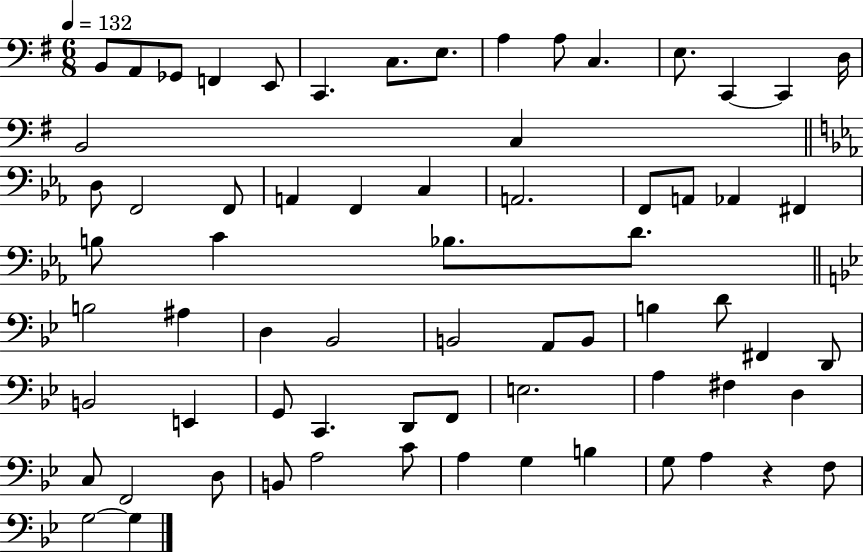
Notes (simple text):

B2/e A2/e Gb2/e F2/q E2/e C2/q. C3/e. E3/e. A3/q A3/e C3/q. E3/e. C2/q C2/q D3/s B2/h C3/q D3/e F2/h F2/e A2/q F2/q C3/q A2/h. F2/e A2/e Ab2/q F#2/q B3/e C4/q Bb3/e. D4/e. B3/h A#3/q D3/q Bb2/h B2/h A2/e B2/e B3/q D4/e F#2/q D2/e B2/h E2/q G2/e C2/q. D2/e F2/e E3/h. A3/q F#3/q D3/q C3/e F2/h D3/e B2/e A3/h C4/e A3/q G3/q B3/q G3/e A3/q R/q F3/e G3/h G3/q